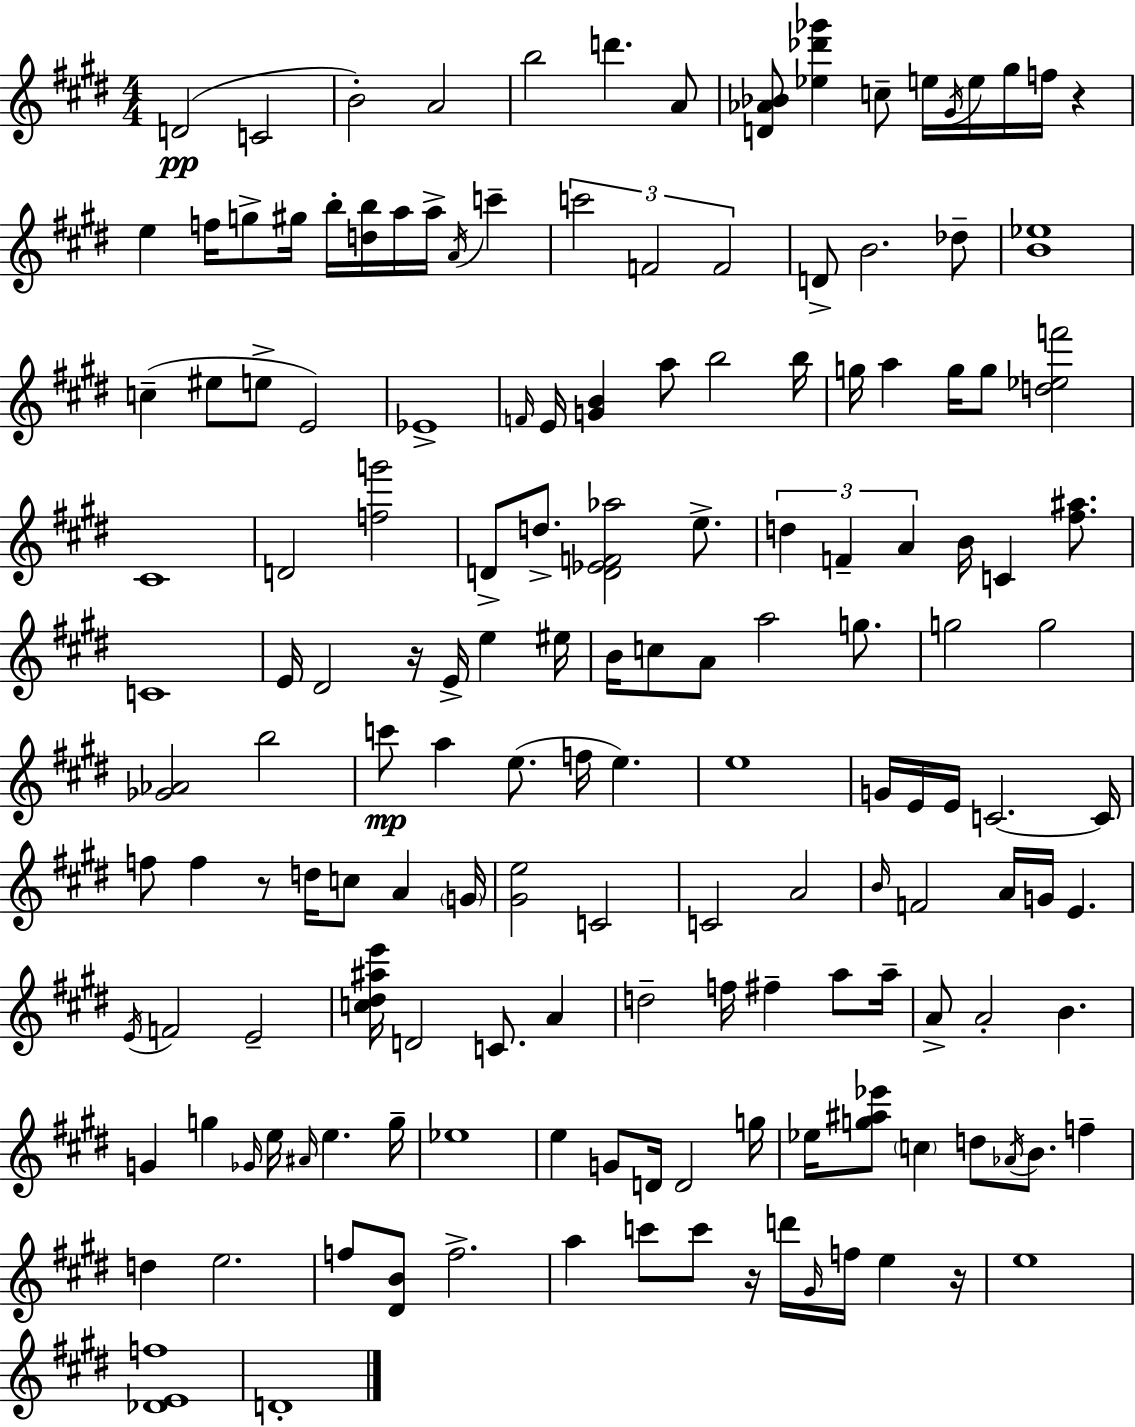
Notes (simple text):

D4/h C4/h B4/h A4/h B5/h D6/q. A4/e [D4,Ab4,Bb4]/e [Eb5,Db6,Gb6]/q C5/e E5/s {G#4/s} E5/s G#5/s F5/s R/q E5/q F5/s G5/e G#5/s B5/s [D5,B5]/s A5/s A5/s {A4/s} C6/q 3(C6/h F4/h F4/h) D4/e B4/h. Db5/e [B4,Eb5]/w C5/q E#5/e E5/e E4/h Eb4/w {F4/s} E4/s [G4,B4]/q A5/e B5/h B5/s G5/s A5/q G5/s G5/e [D5,Eb5,F6]/h C#4/w D4/h [F5,G6]/h D4/e D5/e. [D4,Eb4,F4,Ab5]/h E5/e. 3(D5/q F4/q A4/q) B4/s C4/q [F#5,A#5]/e. C4/w E4/s D#4/h R/s E4/s E5/q E#5/s B4/s C5/e A4/e A5/h G5/e. G5/h G5/h [Gb4,Ab4]/h B5/h C6/e A5/q E5/e. F5/s E5/q. E5/w G4/s E4/s E4/s C4/h. C4/s F5/e F5/q R/e D5/s C5/e A4/q G4/s [G#4,E5]/h C4/h C4/h A4/h {B4/s} F4/h A4/s G4/s E4/q. {E4/s} F4/h E4/h [C5,D#5,A#5,E6]/s D4/h C4/e. A4/q D5/h F5/s F#5/q A5/e A5/s A4/e A4/h B4/q. G4/q G5/q {Gb4/s} E5/s {A#4/s} E5/q. G5/s Eb5/w E5/q G4/e D4/s D4/h G5/s Eb5/s [G5,A#5,Eb6]/e C5/q D5/e {Ab4/s} B4/e. F5/q D5/q E5/h. F5/e [D#4,B4]/e F5/h. A5/q C6/e C6/e R/s D6/s {G#4/s} F5/s E5/q R/s E5/w [Db4,E4,F5]/w D4/w